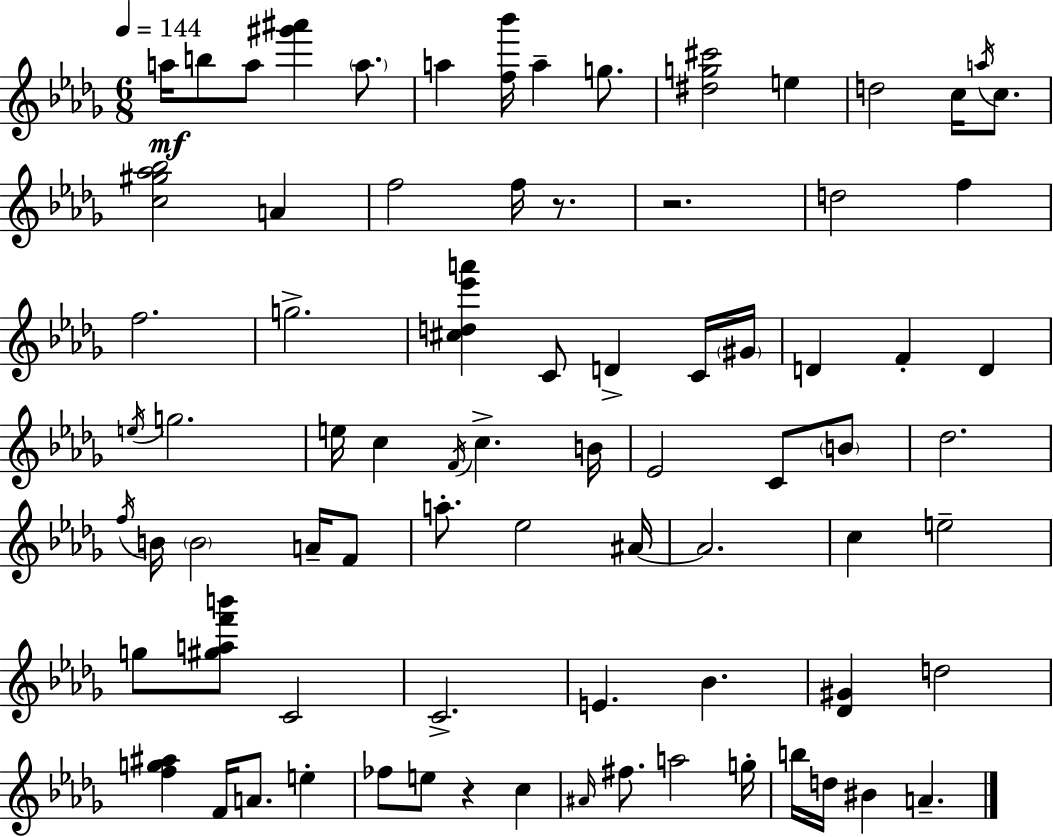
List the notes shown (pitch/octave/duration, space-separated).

A5/s B5/e A5/e [G#6,A#6]/q A5/e. A5/q [F5,Bb6]/s A5/q G5/e. [D#5,G5,C#6]/h E5/q D5/h C5/s {A5/s} C5/e. [C5,G#5,Ab5,Bb5]/h A4/q F5/h F5/s R/e. R/h. D5/h F5/q F5/h. G5/h. [C#5,D5,Eb6,A6]/q C4/e D4/q C4/s G#4/s D4/q F4/q D4/q {E5/s} G5/h. E5/s C5/q {F4/s} C5/q. B4/s Eb4/h C4/e B4/e Db5/h. {F5/s} B4/s B4/h A4/s F4/e A5/e. Eb5/h A#4/s A#4/h. C5/q E5/h G5/e [G#5,A5,F6,B6]/e C4/h C4/h. E4/q. Bb4/q. [Db4,G#4]/q D5/h [F5,G5,A#5]/q F4/s A4/e. E5/q Fb5/e E5/e R/q C5/q {A#4/s} F#5/e. A5/h G5/s B5/s D5/s B#4/q A4/q.